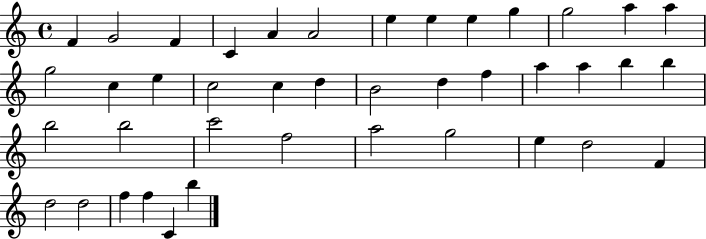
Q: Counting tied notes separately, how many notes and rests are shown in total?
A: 41